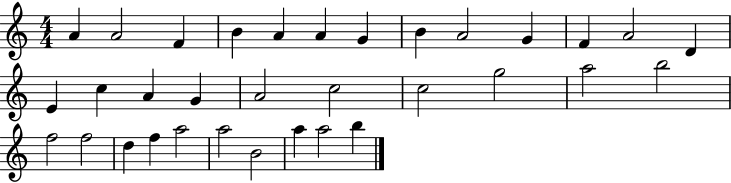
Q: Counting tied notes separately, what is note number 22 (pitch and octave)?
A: A5